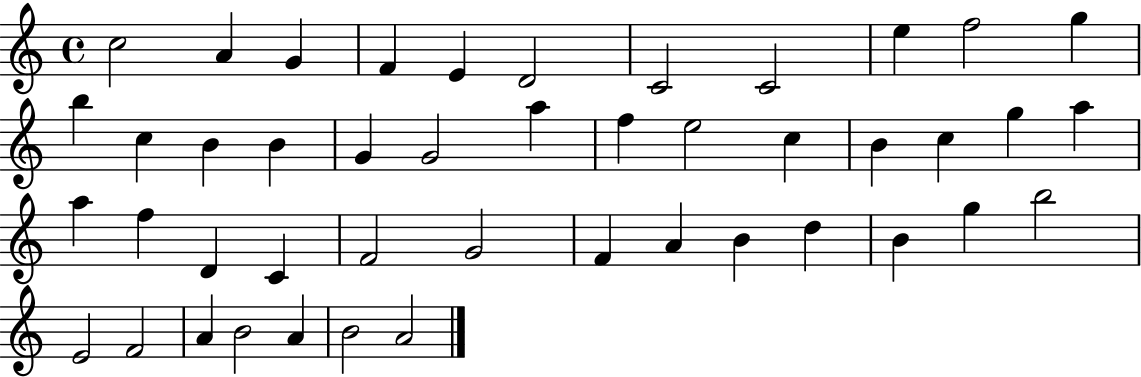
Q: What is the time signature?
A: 4/4